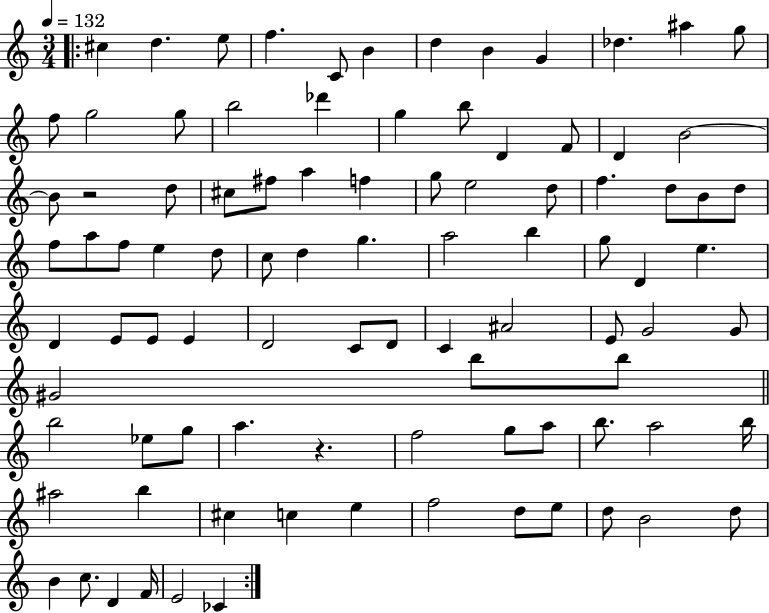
{
  \clef treble
  \numericTimeSignature
  \time 3/4
  \key c \major
  \tempo 4 = 132
  \repeat volta 2 { \bar ".|:" cis''4 d''4. e''8 | f''4. c'8 b'4 | d''4 b'4 g'4 | des''4. ais''4 g''8 | \break f''8 g''2 g''8 | b''2 des'''4 | g''4 b''8 d'4 f'8 | d'4 b'2~ | \break b'8 r2 d''8 | cis''8 fis''8 a''4 f''4 | g''8 e''2 d''8 | f''4. d''8 b'8 d''8 | \break f''8 a''8 f''8 e''4 d''8 | c''8 d''4 g''4. | a''2 b''4 | g''8 d'4 e''4. | \break d'4 e'8 e'8 e'4 | d'2 c'8 d'8 | c'4 ais'2 | e'8 g'2 g'8 | \break gis'2 b''8 b''8 | \bar "||" \break \key c \major b''2 ees''8 g''8 | a''4. r4. | f''2 g''8 a''8 | b''8. a''2 b''16 | \break ais''2 b''4 | cis''4 c''4 e''4 | f''2 d''8 e''8 | d''8 b'2 d''8 | \break b'4 c''8. d'4 f'16 | e'2 ces'4 | }
}